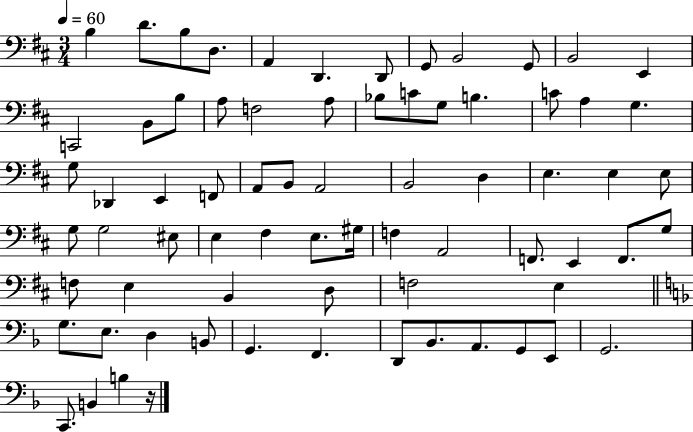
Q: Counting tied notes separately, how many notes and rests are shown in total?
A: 72